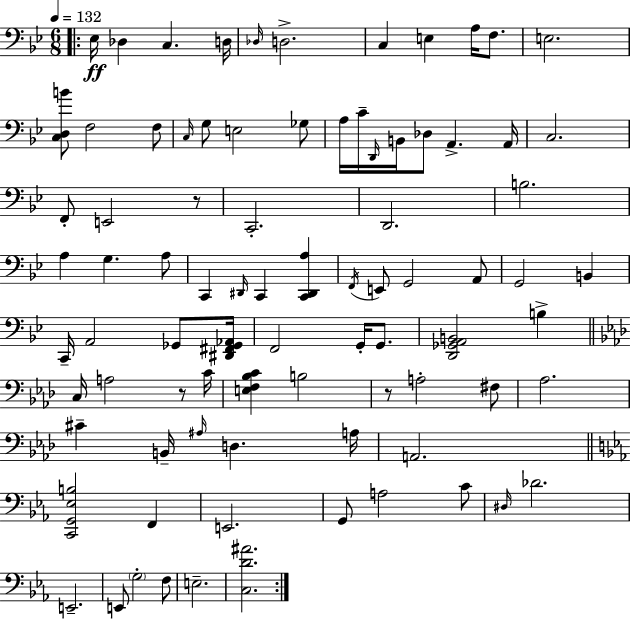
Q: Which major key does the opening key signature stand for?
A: Bb major